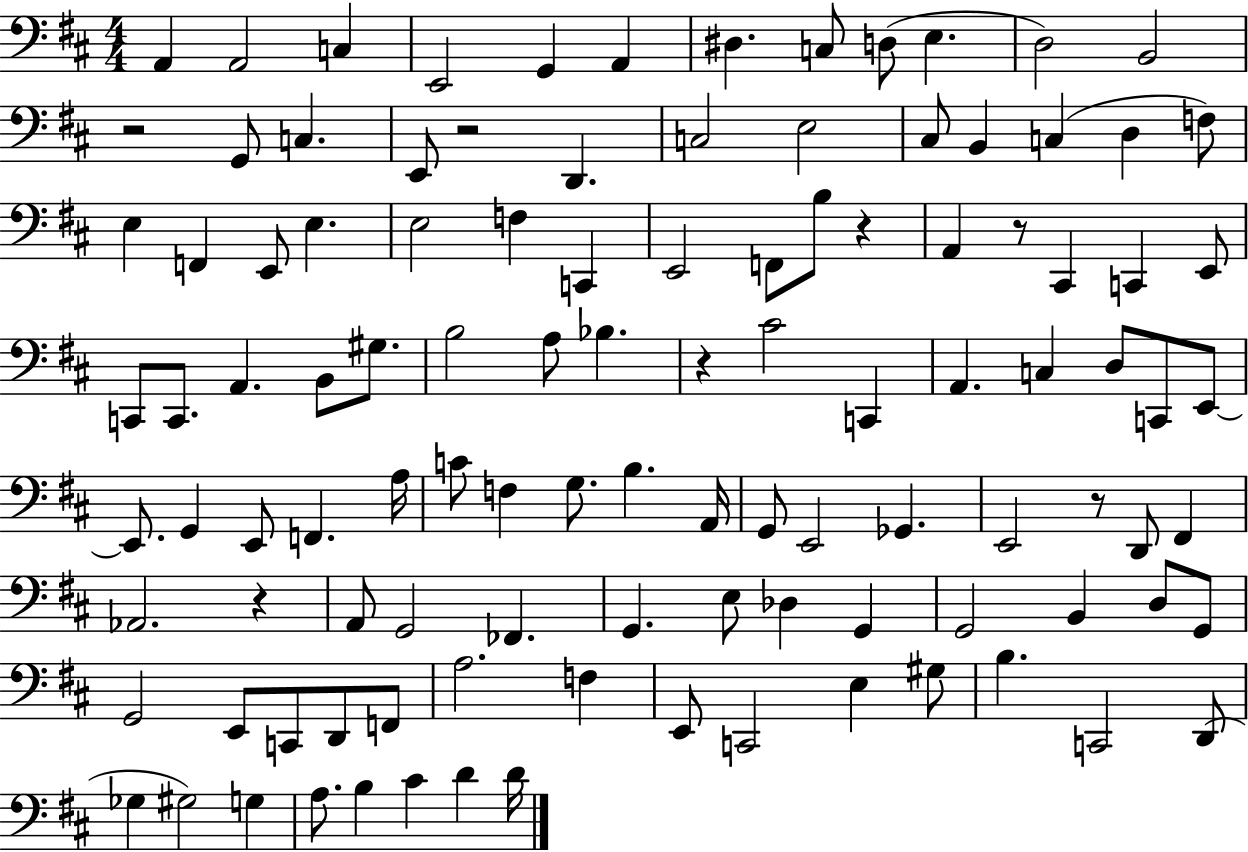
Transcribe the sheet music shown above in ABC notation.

X:1
T:
M:4/4
L:1/8
K:D clef=bass
A,,2 A,,4 =C,2 | E,,4 G,,2 A,,2 | ^D,3 =C, (=D, E,3 | D,4) B,,4 |
z4 G,, =C,3 | E,, z4 D,,3 | =C,4 E,4 | C, B,,2 (=C,2 D,2 =F,) |
E,2 =F,,2 E,, E,3 | E,4 =F,2 =C,,2 | E,,4 =F,, B, z2 | A,,2 z C,,2 =C,,2 E,, |
=C,, =C,,3/2 A,,3 B,, ^G,3/2 | B,4 A, _B,3 | z2 C4 =C,,2 | A,,3 =C,2 D, =C,, E,,- |
E,,3/2 G,,2 E,, =F,,3 A,/2 | =C =F,2 G,3/2 B,3 A,,/2 | G,, E,,4 _G,,3 | E,,4 z D,, F,,2 |
_A,,6 z2 | A,, G,,4 _F,,3 | G,,3 E, _D,2 G,,2 | G,,4 B,,2 D, G,, |
G,,4 E,, =C,, D,, =F,, | A,6 =F,2 | E,, =C,,4 E,2 ^G, | B,3 =C,,4 (D,, |
_G,2 ^G,4) =G,2 | A,3/2 B,2 C2 D2 D/2 |]